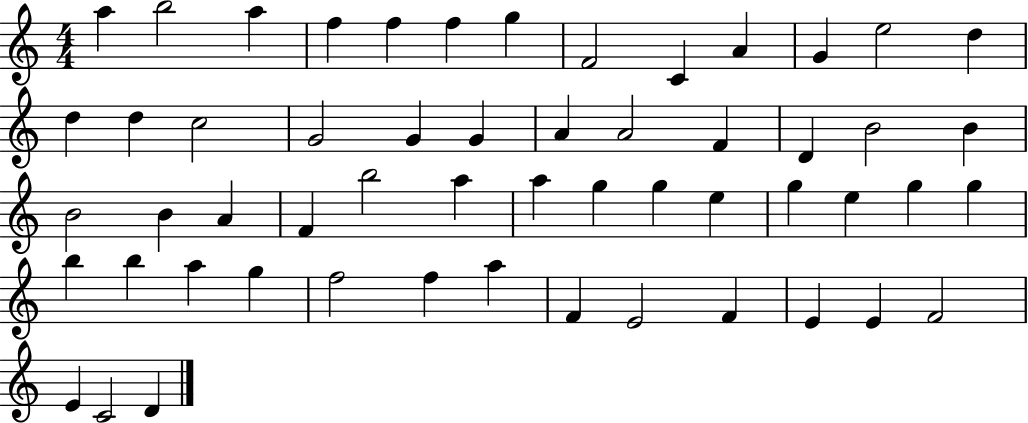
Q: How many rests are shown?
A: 0